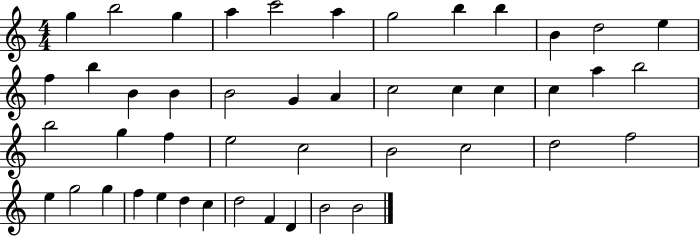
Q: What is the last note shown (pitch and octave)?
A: B4